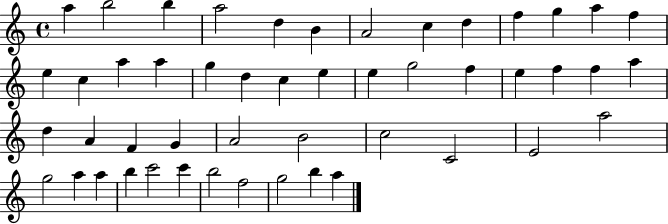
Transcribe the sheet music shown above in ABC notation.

X:1
T:
M:C
L:1/8
K:C
a2 b4 b2 | a4 d2 B2 | A4 c2 d2 | f2 g2 a2 f2 |
e2 c2 a2 a2 | g2 d2 c2 e2 | e2 g4 f2 | e2 f2 f2 a2 |
d2 A2 F2 G2 | A4 B4 | c4 C4 | E4 a4 |
g4 a2 a2 | b2 c'4 c'2 | b4 f4 | g4 b2 a2 |]